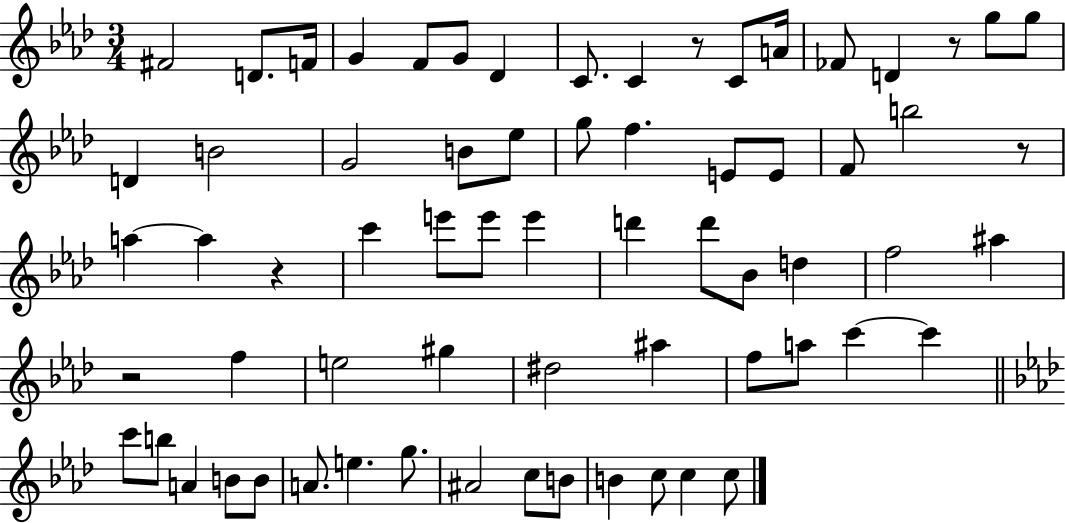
{
  \clef treble
  \numericTimeSignature
  \time 3/4
  \key aes \major
  fis'2 d'8. f'16 | g'4 f'8 g'8 des'4 | c'8. c'4 r8 c'8 a'16 | fes'8 d'4 r8 g''8 g''8 | \break d'4 b'2 | g'2 b'8 ees''8 | g''8 f''4. e'8 e'8 | f'8 b''2 r8 | \break a''4~ a''4 r4 | c'''4 e'''8 e'''8 e'''4 | d'''4 d'''8 bes'8 d''4 | f''2 ais''4 | \break r2 f''4 | e''2 gis''4 | dis''2 ais''4 | f''8 a''8 c'''4~ c'''4 | \break \bar "||" \break \key aes \major c'''8 b''8 a'4 b'8 b'8 | a'8. e''4. g''8. | ais'2 c''8 b'8 | b'4 c''8 c''4 c''8 | \break \bar "|."
}